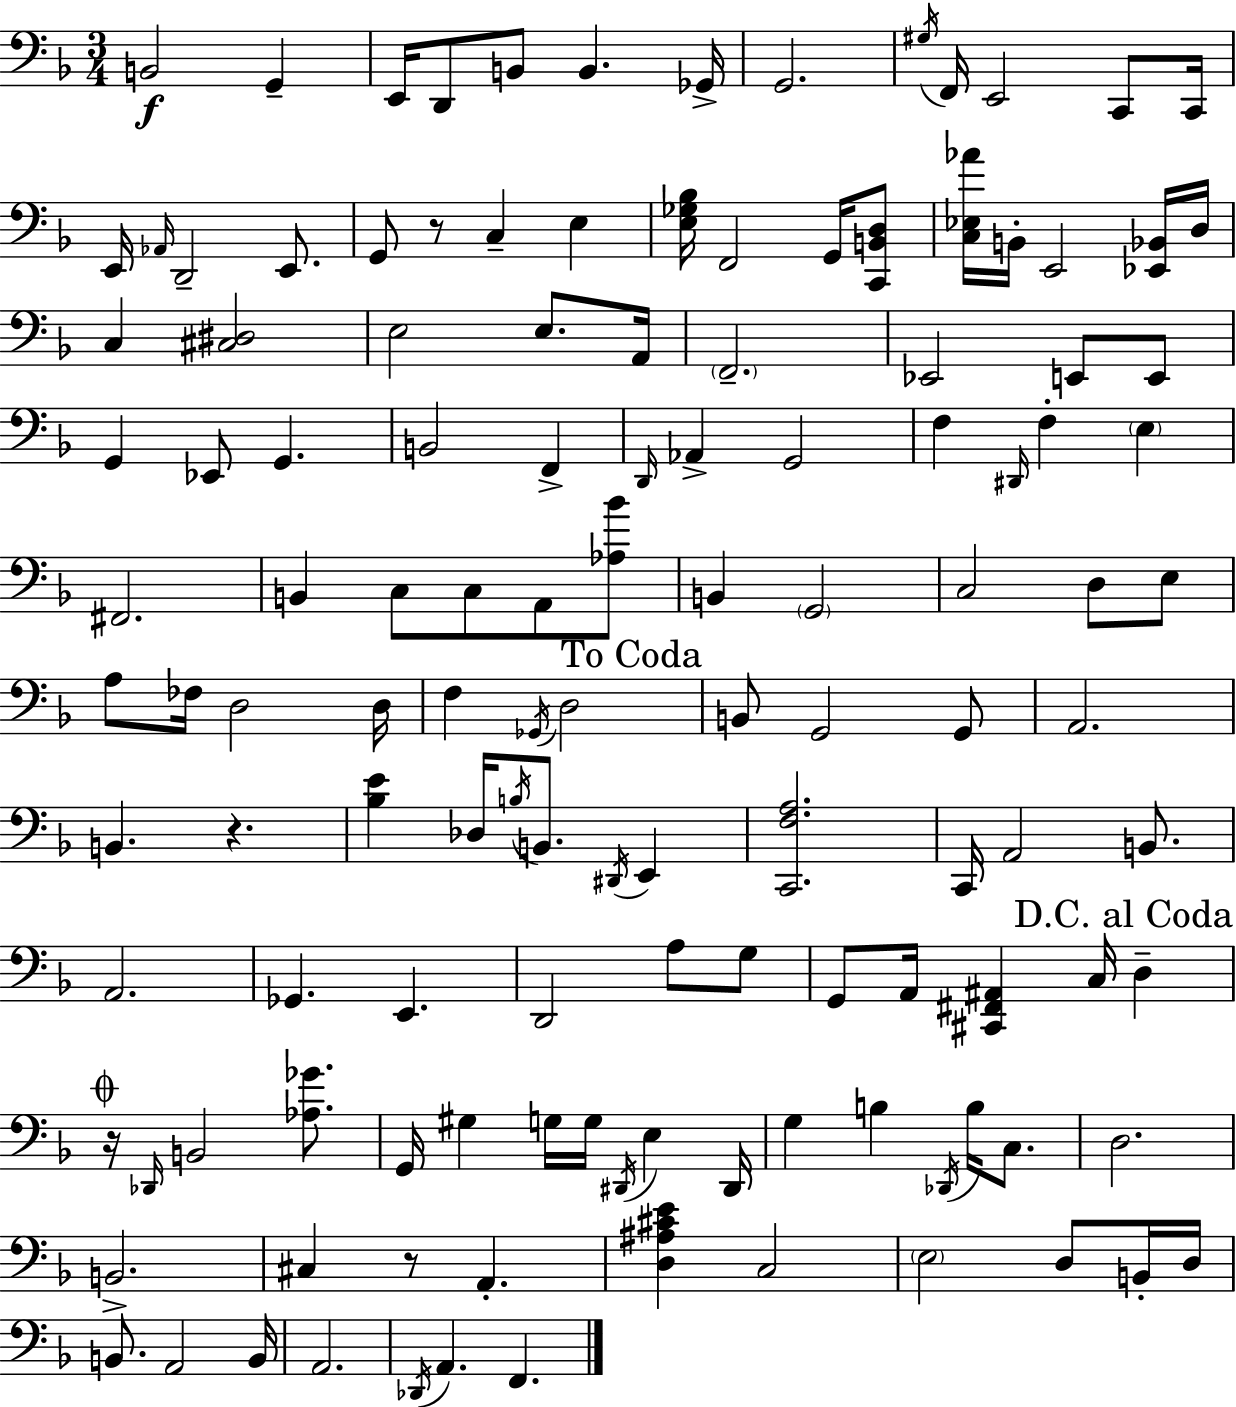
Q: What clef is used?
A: bass